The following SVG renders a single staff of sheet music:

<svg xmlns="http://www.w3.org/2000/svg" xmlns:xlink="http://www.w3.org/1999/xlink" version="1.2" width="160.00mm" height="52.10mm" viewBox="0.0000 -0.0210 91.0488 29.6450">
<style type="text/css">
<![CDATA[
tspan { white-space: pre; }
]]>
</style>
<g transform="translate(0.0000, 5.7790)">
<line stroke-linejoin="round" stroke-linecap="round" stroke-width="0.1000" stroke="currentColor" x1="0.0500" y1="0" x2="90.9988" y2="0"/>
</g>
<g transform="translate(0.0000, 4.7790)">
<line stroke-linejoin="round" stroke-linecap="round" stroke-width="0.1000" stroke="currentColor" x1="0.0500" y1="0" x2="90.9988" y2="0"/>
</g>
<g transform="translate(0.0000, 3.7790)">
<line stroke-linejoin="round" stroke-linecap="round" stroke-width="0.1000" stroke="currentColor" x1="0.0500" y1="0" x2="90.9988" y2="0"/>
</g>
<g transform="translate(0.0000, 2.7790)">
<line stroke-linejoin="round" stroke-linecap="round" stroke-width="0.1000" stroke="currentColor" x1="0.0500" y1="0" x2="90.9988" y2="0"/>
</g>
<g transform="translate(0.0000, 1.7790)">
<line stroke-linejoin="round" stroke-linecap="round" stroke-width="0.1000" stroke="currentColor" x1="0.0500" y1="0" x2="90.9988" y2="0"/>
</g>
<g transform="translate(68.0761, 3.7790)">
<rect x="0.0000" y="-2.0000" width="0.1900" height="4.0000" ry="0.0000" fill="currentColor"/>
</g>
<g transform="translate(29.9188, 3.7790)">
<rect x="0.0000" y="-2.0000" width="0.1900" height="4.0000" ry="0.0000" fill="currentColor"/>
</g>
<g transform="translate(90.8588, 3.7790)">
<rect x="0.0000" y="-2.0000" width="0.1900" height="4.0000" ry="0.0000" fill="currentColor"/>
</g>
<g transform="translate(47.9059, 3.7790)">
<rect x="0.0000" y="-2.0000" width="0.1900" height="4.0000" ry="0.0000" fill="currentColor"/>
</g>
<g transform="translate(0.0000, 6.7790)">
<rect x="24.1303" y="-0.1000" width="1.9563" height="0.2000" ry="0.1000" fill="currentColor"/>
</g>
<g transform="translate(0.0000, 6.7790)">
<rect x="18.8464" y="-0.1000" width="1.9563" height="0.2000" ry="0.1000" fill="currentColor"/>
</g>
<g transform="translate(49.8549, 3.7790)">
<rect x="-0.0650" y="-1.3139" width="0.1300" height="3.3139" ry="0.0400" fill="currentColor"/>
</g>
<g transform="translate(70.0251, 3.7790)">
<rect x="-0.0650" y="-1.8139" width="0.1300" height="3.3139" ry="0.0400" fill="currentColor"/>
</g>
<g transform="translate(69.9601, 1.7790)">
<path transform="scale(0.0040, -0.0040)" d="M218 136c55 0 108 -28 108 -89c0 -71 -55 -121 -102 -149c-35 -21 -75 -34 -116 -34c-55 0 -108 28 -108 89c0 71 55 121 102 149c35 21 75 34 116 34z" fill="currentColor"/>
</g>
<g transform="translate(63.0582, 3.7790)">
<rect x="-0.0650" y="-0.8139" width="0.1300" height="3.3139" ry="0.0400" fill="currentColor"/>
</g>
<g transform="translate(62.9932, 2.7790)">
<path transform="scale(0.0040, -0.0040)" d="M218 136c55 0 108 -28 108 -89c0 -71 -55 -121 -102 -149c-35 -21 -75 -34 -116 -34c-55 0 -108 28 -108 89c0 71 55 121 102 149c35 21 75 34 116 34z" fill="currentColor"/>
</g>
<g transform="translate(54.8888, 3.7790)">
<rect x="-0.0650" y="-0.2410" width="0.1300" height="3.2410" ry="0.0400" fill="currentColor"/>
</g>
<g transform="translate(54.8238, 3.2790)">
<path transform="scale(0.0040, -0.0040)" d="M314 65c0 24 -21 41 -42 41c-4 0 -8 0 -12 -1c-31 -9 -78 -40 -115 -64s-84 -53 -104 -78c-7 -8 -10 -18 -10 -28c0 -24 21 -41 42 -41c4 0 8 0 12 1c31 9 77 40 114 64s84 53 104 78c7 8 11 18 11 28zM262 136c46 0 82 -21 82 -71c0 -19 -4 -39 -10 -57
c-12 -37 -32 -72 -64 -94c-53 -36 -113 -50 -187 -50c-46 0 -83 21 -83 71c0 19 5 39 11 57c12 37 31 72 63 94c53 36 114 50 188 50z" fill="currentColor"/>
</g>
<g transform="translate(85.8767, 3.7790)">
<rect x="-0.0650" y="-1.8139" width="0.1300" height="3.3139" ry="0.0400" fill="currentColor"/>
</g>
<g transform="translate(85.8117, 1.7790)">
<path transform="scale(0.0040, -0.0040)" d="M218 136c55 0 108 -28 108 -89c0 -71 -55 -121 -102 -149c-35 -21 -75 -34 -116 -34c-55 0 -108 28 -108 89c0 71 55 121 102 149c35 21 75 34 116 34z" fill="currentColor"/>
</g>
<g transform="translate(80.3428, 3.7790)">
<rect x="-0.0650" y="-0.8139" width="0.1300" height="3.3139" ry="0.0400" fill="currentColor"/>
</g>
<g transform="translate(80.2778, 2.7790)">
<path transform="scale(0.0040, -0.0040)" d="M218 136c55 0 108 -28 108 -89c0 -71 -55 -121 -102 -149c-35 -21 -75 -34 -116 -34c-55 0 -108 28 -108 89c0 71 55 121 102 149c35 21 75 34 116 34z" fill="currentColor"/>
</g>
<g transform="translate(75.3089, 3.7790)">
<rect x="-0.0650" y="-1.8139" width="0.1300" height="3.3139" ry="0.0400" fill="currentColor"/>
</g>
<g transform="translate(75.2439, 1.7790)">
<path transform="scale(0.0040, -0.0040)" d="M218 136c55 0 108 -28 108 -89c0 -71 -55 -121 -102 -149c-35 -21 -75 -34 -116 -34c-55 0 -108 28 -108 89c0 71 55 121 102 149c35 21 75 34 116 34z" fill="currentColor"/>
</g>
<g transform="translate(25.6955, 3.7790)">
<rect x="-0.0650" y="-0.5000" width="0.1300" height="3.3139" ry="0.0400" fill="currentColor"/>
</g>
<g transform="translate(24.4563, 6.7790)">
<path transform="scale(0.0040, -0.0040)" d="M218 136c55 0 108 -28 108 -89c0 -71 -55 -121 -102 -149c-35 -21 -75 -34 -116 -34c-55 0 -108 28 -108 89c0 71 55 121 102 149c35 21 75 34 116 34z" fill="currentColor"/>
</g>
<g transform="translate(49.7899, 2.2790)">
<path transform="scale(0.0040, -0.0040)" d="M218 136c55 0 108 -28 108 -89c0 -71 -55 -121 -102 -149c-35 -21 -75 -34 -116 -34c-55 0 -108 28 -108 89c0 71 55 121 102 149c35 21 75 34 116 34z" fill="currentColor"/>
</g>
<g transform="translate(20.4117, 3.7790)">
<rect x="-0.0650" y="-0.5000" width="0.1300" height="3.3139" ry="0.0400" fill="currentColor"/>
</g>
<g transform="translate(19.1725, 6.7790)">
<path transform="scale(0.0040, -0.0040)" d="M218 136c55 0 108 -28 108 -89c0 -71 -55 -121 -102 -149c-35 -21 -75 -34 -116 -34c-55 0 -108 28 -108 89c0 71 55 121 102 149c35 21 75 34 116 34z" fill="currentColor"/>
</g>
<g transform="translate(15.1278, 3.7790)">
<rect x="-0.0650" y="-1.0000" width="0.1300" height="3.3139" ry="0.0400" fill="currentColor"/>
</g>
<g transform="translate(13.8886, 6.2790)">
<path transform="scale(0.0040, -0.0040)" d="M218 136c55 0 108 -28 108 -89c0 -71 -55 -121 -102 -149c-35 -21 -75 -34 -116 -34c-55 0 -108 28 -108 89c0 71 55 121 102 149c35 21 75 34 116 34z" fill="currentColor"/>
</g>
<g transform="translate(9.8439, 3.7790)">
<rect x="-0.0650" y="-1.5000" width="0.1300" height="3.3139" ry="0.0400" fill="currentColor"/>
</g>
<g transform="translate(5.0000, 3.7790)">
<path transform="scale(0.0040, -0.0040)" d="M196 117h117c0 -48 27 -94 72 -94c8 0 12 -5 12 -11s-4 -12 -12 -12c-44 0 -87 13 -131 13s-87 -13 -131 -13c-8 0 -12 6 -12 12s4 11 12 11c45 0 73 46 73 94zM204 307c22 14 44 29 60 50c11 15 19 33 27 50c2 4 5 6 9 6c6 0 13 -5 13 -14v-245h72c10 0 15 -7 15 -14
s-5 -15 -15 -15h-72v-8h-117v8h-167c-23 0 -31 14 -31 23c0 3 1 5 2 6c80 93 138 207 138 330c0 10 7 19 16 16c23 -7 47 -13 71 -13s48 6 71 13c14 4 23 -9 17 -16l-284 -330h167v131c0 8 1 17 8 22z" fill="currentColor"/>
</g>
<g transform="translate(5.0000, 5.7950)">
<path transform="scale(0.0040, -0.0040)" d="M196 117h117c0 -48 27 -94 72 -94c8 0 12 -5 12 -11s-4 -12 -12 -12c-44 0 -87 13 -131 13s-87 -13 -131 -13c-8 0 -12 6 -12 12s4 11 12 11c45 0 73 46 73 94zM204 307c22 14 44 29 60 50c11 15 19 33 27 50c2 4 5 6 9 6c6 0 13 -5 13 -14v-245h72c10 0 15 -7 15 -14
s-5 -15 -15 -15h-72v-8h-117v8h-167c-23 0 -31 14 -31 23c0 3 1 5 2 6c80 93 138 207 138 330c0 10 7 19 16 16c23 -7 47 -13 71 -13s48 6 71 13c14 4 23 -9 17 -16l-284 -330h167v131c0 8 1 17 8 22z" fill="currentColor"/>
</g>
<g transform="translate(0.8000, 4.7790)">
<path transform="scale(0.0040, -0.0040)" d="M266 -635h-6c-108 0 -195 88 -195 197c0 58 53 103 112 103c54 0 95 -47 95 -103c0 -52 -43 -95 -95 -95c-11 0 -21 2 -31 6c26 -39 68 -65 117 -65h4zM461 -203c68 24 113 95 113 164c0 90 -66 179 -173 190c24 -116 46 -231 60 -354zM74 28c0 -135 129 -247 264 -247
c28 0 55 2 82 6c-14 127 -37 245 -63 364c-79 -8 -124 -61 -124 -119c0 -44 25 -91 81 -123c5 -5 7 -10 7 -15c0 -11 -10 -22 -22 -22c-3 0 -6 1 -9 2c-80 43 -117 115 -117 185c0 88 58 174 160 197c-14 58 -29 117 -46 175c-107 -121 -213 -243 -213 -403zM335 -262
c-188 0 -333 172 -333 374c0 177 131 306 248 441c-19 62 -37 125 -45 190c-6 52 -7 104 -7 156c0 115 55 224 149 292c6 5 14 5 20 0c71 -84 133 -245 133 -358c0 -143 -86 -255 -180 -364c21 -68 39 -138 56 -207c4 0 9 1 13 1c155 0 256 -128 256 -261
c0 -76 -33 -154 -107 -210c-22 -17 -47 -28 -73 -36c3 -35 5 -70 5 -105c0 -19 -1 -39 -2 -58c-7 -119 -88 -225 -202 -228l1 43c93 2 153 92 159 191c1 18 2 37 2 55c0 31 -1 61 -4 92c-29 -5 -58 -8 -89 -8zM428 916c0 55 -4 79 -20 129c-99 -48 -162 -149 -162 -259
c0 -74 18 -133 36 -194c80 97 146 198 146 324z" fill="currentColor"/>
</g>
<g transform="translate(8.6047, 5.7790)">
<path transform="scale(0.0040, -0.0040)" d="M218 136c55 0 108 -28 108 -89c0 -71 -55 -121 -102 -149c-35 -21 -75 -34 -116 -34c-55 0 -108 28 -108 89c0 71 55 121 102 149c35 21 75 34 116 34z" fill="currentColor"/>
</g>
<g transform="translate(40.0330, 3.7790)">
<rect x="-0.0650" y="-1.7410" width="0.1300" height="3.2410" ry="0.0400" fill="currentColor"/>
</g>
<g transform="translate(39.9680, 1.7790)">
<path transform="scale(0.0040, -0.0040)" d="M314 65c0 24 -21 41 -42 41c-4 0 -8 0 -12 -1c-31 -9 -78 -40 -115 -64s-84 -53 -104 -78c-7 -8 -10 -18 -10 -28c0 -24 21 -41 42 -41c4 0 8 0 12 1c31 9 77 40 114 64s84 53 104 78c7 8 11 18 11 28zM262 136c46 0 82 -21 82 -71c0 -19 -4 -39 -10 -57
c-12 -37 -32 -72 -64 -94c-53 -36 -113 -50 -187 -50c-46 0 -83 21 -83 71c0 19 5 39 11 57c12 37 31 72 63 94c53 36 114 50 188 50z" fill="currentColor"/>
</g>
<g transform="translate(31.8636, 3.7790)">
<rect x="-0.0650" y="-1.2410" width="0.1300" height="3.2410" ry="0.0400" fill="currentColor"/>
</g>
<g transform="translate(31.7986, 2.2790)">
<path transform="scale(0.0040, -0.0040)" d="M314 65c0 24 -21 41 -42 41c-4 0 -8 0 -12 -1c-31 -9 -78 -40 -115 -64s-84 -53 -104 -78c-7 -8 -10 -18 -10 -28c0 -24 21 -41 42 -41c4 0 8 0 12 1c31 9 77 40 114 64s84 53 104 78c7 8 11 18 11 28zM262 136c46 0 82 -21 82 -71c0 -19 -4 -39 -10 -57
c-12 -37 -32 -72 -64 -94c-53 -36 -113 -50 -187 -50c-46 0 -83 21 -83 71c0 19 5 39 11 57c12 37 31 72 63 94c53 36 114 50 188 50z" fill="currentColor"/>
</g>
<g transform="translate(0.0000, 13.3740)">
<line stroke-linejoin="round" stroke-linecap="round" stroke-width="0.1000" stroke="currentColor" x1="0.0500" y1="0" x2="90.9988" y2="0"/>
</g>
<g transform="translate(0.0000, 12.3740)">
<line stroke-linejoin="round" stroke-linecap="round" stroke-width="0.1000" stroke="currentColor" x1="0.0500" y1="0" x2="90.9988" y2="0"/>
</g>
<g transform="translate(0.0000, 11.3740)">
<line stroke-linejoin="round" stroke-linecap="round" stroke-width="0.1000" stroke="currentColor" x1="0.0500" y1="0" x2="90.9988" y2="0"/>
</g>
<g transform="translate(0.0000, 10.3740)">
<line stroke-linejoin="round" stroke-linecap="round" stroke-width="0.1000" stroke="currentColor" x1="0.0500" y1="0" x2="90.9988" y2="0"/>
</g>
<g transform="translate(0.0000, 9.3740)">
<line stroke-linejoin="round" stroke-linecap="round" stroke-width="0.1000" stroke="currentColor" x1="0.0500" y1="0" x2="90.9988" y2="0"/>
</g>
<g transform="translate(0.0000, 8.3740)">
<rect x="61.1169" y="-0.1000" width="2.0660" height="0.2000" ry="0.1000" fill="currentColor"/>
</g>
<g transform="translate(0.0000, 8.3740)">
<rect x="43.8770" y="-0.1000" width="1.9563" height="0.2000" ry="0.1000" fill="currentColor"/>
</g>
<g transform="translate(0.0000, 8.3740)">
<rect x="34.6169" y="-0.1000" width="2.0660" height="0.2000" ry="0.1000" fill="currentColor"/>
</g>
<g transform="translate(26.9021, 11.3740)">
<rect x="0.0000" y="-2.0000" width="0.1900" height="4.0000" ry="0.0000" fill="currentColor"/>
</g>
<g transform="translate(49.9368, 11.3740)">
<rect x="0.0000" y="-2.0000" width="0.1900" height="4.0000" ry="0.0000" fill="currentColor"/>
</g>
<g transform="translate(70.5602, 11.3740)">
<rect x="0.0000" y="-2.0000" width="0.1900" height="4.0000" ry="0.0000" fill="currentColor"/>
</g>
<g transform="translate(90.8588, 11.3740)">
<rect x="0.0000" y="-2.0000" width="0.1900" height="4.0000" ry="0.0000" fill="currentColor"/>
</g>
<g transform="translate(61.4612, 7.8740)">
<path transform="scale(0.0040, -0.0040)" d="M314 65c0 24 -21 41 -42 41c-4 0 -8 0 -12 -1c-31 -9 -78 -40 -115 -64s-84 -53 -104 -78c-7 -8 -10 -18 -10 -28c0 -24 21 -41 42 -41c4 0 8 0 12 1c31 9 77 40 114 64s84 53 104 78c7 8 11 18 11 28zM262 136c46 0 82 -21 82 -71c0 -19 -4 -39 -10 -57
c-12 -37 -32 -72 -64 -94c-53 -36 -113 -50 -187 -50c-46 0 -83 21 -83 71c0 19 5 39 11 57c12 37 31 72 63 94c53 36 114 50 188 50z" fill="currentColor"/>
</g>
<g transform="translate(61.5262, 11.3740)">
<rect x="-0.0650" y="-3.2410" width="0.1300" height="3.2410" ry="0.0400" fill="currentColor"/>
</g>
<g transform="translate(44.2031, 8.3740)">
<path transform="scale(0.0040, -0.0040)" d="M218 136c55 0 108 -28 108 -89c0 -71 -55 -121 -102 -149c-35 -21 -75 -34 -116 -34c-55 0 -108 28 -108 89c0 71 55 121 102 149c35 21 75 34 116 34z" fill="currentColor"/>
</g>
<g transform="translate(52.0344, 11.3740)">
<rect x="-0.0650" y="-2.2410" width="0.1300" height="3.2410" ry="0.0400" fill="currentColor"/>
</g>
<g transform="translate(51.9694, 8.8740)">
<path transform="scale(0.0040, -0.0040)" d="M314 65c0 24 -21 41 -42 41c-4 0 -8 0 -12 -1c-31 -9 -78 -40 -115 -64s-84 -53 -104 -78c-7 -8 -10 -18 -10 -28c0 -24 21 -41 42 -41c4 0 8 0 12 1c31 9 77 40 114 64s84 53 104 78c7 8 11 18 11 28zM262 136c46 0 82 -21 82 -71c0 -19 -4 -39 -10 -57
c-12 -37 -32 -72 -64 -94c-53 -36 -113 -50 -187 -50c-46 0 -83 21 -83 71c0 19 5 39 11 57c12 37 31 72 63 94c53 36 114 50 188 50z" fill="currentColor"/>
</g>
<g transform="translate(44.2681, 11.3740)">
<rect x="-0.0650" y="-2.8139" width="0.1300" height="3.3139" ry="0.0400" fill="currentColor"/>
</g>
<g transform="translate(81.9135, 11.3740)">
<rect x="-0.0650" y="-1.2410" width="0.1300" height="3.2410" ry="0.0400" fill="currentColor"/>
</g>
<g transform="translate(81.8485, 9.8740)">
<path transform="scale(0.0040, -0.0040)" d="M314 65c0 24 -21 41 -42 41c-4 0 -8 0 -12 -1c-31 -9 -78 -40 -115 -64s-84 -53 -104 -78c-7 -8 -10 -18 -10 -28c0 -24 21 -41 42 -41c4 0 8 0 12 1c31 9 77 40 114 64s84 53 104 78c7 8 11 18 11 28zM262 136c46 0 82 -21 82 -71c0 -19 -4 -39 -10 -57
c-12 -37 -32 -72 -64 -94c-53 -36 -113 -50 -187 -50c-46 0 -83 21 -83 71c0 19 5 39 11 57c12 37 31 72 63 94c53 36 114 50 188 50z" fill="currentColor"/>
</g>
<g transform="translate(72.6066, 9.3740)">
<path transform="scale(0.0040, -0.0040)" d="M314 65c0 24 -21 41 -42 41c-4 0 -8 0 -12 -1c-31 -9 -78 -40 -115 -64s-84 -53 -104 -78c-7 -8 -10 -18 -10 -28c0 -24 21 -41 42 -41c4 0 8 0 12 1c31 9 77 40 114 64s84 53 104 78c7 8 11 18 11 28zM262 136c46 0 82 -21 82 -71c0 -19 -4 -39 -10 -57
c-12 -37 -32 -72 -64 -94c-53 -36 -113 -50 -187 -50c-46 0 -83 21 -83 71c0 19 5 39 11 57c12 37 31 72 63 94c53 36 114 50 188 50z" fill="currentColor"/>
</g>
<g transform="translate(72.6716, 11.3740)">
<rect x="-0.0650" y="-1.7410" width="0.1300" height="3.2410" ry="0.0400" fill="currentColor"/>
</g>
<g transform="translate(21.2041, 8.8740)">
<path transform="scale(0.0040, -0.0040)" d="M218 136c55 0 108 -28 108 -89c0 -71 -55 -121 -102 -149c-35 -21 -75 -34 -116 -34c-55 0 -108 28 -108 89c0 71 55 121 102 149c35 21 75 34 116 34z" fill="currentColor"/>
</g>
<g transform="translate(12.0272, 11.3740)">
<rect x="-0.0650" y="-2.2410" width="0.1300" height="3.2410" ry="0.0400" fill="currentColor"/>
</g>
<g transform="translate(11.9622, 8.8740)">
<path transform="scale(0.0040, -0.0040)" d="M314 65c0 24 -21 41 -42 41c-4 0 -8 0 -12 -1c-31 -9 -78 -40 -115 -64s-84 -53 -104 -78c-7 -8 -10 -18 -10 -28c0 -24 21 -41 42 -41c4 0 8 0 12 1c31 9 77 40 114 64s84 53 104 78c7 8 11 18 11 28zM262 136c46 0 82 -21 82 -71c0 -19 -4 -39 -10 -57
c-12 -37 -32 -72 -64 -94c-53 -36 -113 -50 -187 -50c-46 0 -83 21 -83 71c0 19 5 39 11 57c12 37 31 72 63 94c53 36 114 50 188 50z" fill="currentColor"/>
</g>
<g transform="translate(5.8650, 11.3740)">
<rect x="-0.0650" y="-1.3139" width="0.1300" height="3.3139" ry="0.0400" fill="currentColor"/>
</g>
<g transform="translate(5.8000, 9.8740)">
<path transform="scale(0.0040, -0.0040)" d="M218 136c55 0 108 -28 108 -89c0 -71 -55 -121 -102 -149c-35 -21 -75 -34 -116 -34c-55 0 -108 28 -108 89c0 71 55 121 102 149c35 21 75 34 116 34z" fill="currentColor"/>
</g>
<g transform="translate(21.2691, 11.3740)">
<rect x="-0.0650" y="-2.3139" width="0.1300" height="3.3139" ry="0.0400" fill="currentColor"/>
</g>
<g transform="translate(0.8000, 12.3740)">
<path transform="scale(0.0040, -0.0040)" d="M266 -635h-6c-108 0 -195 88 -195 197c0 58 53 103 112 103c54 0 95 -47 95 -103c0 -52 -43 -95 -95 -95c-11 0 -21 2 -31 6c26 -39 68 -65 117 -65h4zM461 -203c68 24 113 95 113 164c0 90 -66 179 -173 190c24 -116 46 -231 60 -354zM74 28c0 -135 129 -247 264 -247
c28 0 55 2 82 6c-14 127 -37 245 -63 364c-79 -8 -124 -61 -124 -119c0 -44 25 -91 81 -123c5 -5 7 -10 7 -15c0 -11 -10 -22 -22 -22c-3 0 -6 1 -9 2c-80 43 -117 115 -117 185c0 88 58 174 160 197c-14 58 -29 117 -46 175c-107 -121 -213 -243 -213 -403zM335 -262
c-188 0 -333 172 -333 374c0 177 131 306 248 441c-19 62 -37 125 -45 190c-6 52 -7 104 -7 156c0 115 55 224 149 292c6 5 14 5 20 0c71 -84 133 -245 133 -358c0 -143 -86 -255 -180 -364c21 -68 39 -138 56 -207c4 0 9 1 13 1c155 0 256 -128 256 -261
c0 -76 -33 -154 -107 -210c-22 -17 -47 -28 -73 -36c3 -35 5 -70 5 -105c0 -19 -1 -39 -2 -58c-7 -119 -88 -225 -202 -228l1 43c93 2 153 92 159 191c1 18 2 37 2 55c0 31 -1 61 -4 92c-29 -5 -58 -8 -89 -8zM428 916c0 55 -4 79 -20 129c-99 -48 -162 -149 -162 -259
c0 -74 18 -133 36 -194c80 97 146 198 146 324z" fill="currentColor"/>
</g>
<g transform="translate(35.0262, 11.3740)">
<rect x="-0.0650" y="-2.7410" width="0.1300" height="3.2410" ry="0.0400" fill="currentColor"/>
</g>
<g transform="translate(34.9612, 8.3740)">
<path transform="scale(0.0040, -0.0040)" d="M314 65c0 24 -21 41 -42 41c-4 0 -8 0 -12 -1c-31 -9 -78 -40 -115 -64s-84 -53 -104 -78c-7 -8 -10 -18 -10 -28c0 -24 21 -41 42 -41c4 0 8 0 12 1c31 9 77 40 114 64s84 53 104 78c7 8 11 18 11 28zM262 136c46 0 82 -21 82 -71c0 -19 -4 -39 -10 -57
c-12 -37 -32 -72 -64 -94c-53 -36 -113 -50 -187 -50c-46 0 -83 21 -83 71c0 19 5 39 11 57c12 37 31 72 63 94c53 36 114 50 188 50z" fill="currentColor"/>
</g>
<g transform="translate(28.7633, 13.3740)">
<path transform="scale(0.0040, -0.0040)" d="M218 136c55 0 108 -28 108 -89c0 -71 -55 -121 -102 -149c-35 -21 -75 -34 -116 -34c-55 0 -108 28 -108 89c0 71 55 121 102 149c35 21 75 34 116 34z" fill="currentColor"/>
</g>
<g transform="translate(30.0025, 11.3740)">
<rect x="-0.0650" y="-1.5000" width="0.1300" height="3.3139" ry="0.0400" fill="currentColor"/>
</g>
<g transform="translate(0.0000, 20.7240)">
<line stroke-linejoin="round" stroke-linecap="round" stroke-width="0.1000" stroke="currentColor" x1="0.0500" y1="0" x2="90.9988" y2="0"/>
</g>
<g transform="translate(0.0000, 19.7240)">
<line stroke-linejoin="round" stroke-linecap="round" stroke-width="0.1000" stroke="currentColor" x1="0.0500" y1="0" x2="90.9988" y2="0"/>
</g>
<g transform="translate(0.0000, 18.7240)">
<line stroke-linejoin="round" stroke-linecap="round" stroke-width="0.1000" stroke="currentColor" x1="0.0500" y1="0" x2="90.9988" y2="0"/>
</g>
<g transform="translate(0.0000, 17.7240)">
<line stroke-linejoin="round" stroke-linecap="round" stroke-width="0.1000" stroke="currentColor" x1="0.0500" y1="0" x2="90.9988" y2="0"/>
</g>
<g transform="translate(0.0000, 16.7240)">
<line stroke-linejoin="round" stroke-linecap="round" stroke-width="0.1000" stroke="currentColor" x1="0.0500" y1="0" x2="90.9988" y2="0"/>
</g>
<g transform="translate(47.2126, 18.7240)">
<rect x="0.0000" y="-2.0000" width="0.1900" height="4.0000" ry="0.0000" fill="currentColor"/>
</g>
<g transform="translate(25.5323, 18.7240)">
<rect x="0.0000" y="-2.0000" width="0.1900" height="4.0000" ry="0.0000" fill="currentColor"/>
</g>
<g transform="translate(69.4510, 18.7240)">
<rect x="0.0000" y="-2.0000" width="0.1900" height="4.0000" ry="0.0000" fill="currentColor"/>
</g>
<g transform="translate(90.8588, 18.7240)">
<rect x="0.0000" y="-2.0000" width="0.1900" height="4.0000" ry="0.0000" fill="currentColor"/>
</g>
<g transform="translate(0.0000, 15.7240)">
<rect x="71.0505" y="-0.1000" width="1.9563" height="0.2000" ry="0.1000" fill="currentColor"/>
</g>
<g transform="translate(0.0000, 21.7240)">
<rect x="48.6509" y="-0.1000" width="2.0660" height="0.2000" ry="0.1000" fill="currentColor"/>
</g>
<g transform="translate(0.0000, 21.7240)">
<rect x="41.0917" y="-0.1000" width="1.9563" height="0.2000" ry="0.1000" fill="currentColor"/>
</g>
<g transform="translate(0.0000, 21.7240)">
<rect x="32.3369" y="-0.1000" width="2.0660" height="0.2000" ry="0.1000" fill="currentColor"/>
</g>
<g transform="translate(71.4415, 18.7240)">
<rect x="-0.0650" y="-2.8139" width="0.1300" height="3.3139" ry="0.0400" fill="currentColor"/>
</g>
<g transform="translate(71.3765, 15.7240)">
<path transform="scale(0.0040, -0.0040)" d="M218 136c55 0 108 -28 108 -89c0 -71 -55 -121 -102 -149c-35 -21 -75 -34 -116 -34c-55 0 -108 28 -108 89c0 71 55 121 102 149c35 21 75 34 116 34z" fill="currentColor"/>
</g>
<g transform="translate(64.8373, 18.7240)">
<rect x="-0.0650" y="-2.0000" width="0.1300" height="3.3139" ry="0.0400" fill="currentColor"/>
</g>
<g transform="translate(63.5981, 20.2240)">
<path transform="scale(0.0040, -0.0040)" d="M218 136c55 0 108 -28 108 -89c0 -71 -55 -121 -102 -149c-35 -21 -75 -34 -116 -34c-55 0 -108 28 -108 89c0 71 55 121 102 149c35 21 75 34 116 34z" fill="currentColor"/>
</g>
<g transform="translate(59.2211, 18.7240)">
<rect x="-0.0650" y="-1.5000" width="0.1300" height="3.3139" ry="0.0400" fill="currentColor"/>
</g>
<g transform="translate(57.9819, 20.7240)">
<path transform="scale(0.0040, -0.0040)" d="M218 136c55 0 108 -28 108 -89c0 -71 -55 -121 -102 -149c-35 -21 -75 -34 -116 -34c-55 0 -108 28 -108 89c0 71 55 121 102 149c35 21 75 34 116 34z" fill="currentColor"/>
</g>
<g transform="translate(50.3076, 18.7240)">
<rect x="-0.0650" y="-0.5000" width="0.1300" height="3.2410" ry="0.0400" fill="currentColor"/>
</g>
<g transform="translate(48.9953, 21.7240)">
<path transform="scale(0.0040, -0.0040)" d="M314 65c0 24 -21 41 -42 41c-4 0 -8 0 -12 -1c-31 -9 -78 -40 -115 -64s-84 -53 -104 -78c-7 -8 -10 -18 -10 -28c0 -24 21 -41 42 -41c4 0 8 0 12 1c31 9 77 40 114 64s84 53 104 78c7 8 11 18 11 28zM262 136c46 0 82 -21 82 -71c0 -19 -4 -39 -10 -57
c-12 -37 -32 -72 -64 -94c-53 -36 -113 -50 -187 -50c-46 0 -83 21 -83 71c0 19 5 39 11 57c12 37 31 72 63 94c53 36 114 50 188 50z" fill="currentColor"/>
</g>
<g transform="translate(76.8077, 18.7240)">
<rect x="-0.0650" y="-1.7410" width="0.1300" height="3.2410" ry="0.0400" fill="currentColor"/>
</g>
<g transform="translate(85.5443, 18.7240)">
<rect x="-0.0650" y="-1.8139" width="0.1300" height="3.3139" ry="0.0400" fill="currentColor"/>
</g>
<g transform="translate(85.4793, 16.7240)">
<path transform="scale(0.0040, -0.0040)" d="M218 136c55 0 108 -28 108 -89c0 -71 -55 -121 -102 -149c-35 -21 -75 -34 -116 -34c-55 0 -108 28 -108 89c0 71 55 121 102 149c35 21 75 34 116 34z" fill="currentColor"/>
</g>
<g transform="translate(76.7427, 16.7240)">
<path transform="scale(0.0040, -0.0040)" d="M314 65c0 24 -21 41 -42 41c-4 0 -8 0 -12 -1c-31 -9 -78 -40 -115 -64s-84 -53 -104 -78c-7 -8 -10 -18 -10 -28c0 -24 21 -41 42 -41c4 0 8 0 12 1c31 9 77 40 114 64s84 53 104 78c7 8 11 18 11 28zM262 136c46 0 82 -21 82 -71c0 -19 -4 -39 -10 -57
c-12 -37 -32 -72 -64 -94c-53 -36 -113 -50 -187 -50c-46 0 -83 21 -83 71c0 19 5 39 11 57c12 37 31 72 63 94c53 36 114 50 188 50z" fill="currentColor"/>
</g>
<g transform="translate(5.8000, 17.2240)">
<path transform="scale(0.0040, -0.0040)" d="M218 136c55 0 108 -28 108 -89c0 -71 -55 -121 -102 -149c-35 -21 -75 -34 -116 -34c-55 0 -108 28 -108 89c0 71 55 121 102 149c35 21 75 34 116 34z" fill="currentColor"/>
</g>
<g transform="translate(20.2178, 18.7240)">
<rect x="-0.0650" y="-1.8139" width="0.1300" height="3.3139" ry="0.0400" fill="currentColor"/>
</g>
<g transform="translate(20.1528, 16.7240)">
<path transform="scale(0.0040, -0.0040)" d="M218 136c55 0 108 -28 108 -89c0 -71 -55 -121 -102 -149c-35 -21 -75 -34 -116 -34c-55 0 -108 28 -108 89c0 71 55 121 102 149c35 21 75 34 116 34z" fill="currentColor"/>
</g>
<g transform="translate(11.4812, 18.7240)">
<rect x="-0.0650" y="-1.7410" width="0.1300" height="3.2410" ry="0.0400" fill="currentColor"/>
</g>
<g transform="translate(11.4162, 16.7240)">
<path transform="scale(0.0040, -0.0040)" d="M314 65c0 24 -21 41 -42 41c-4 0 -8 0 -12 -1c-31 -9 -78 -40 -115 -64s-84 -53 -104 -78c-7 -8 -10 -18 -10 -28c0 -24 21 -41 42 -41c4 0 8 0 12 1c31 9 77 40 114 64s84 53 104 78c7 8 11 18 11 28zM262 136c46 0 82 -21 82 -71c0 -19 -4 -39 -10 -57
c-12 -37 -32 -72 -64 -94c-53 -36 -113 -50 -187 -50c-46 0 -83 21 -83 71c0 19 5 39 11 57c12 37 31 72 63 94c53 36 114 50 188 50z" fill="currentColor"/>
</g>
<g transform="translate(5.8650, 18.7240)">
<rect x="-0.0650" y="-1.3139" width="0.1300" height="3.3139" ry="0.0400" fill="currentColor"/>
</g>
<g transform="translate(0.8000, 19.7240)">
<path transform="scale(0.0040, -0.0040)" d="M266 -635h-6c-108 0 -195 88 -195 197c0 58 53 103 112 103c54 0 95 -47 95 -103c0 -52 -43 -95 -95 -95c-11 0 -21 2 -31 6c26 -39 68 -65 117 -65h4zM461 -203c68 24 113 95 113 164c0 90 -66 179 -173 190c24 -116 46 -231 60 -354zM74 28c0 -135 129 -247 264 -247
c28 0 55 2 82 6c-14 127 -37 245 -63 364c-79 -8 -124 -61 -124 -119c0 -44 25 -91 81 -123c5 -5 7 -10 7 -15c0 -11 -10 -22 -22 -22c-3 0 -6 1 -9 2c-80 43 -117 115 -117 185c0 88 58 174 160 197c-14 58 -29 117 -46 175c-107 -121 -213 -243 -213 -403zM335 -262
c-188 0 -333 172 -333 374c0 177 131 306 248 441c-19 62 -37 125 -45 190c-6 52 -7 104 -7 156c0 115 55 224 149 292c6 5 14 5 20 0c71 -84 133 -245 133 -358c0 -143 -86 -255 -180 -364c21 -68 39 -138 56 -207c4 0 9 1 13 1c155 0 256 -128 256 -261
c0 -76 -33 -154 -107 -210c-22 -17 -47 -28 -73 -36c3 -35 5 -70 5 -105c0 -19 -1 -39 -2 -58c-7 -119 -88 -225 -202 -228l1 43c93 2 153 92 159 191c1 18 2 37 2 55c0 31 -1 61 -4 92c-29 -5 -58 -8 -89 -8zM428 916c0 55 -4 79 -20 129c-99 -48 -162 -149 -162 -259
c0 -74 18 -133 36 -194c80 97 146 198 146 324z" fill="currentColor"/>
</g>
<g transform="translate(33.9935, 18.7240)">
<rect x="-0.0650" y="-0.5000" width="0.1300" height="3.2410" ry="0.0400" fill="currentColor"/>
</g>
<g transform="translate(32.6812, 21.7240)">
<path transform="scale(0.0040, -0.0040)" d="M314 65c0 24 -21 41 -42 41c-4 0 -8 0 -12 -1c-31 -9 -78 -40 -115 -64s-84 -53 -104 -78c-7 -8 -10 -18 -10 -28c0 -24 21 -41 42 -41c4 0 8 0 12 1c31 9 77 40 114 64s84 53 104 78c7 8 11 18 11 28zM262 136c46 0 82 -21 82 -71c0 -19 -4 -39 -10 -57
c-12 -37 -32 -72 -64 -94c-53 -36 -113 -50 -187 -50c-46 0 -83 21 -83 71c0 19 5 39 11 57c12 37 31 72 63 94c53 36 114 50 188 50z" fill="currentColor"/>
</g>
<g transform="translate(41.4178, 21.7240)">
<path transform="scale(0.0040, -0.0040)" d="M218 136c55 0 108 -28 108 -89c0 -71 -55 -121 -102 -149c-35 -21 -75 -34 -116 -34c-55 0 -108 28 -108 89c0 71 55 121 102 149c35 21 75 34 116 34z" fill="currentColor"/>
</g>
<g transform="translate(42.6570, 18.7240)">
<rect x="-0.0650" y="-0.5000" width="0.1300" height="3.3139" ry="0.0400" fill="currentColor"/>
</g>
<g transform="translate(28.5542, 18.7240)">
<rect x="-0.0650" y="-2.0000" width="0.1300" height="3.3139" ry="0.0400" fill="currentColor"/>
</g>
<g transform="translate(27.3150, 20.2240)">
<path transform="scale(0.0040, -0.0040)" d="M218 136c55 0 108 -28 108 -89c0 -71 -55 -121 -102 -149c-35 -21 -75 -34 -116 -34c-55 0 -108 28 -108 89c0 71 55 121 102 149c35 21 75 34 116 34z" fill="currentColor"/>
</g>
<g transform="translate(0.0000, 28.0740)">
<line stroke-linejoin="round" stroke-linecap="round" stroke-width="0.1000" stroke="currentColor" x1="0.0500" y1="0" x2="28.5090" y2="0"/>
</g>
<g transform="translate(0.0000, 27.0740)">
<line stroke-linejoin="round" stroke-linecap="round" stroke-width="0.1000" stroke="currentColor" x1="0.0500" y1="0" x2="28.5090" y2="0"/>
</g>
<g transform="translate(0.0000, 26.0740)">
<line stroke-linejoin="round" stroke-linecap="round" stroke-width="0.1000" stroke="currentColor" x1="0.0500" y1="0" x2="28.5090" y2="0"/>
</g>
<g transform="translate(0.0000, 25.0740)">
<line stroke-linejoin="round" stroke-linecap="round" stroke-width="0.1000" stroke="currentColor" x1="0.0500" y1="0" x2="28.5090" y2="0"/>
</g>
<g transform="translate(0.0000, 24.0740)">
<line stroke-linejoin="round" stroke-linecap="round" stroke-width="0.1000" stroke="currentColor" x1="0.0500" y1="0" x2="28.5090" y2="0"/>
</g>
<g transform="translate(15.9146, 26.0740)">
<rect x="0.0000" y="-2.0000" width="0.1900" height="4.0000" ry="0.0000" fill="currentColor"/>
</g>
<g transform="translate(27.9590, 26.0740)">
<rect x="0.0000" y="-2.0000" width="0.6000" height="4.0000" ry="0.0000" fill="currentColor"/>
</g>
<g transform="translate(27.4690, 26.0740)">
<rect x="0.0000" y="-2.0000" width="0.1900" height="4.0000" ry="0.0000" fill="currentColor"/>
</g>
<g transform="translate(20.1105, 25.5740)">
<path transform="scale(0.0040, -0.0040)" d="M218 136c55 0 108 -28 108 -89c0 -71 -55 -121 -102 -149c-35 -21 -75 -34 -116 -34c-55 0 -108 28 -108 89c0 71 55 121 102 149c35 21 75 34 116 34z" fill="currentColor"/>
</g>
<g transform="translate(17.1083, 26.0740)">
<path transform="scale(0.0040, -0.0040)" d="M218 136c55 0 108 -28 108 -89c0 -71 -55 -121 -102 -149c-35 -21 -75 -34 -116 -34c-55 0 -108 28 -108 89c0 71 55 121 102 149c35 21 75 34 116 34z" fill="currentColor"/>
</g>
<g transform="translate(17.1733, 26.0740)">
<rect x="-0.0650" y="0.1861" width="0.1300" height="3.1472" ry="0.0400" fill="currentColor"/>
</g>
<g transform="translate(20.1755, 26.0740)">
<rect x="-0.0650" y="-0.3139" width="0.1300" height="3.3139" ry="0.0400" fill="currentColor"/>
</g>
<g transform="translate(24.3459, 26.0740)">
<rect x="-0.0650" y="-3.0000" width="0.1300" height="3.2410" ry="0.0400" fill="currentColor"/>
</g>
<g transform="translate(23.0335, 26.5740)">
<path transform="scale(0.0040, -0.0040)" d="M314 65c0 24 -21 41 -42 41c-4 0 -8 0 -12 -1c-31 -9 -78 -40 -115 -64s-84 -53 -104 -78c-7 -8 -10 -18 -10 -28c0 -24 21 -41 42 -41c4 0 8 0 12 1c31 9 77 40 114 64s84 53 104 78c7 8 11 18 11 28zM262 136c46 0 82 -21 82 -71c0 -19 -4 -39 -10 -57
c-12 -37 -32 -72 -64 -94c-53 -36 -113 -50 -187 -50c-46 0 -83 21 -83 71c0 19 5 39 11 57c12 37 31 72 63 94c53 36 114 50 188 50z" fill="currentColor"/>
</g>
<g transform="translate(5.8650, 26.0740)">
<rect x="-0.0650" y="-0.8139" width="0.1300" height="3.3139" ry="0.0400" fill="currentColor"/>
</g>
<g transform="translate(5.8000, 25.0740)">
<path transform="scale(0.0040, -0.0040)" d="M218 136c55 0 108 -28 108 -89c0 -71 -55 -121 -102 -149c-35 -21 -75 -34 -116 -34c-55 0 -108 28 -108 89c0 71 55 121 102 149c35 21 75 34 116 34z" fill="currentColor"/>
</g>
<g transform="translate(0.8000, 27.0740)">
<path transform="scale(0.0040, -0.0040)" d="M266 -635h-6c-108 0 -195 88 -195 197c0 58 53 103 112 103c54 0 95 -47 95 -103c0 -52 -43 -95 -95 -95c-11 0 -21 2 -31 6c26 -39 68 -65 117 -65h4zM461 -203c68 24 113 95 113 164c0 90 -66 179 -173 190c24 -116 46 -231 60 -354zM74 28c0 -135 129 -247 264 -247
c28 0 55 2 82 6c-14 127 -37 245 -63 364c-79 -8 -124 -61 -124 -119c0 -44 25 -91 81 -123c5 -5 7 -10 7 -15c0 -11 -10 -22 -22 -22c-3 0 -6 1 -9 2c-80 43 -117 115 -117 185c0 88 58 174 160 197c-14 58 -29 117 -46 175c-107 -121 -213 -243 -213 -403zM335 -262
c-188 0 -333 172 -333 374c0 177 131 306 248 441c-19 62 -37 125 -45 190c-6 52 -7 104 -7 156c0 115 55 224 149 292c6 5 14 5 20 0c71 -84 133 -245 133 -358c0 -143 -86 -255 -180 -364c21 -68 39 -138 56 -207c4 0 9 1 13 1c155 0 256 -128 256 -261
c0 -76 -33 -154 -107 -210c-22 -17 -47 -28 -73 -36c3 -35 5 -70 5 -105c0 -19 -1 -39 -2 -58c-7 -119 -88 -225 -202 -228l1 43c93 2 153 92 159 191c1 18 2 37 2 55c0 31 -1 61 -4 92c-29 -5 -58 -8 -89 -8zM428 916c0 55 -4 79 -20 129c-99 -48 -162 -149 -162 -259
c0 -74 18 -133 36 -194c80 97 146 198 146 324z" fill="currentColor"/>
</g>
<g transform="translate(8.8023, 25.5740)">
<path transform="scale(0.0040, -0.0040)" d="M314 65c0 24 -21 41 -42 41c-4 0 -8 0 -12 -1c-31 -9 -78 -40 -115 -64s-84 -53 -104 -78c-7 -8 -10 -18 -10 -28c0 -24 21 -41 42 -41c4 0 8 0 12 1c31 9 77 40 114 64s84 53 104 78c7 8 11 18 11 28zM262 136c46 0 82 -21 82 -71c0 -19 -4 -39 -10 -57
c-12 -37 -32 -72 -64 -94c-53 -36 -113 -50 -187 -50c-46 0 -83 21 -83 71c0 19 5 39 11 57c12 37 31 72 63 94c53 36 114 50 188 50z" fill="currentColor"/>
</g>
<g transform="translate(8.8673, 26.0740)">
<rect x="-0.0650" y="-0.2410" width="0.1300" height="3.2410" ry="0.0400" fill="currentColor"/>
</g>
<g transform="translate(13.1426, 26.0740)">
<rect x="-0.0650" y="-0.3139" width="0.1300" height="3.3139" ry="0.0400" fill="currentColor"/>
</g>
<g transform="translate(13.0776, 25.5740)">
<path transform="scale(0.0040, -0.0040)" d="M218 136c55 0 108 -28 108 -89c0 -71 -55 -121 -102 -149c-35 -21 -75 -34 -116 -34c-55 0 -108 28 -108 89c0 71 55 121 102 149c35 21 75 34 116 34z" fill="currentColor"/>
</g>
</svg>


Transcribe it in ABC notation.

X:1
T:
M:4/4
L:1/8
K:C
E2 D2 C2 C2 | e4 f4 | e2 c4 d2 | f2 f2 d2 f2 |
e2 g4 g2 | E2 a4 a2 | g4 b4 | f4 e4 |
e2 f4 f2 | F2 C4 C2 | C4 E2 F2 | a2 f4 f2 |
d2 c4 c2 | B2 c2 A4 |]